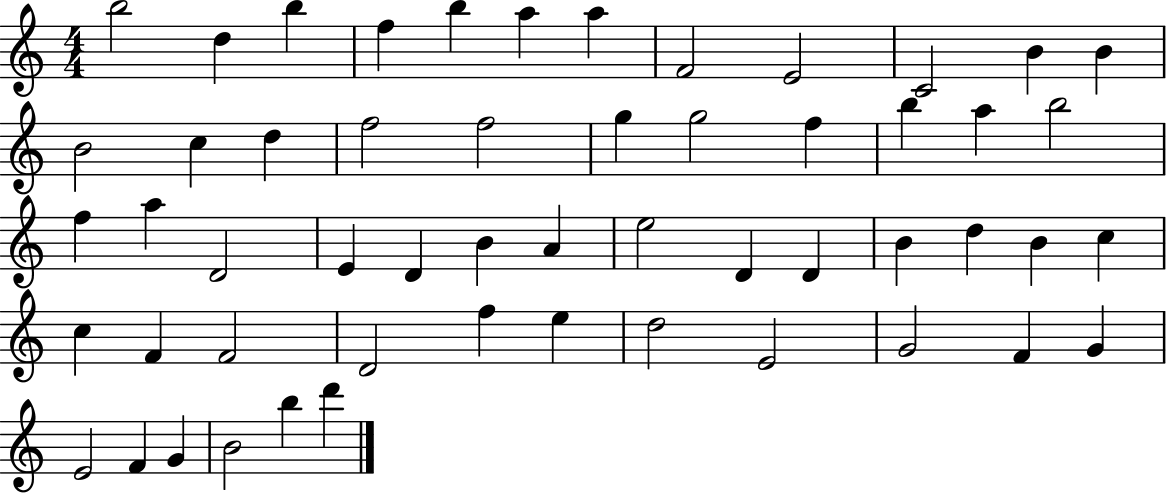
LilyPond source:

{
  \clef treble
  \numericTimeSignature
  \time 4/4
  \key c \major
  b''2 d''4 b''4 | f''4 b''4 a''4 a''4 | f'2 e'2 | c'2 b'4 b'4 | \break b'2 c''4 d''4 | f''2 f''2 | g''4 g''2 f''4 | b''4 a''4 b''2 | \break f''4 a''4 d'2 | e'4 d'4 b'4 a'4 | e''2 d'4 d'4 | b'4 d''4 b'4 c''4 | \break c''4 f'4 f'2 | d'2 f''4 e''4 | d''2 e'2 | g'2 f'4 g'4 | \break e'2 f'4 g'4 | b'2 b''4 d'''4 | \bar "|."
}